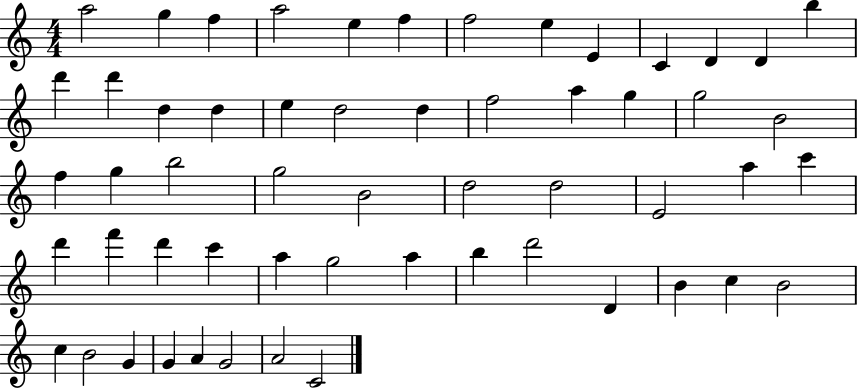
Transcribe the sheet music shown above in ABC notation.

X:1
T:
M:4/4
L:1/8
K:C
a4 g2 f2 | a4 e2 f2 | f4 e2 E2 | C2 D2 D2 b2 |
d'2 d'2 d2 d2 | e2 d4 d2 | f4 a2 g2 | g4 B4 |
f2 g2 b4 | g4 B4 | d4 d4 | E4 a2 c'2 |
d'2 f'2 d'2 c'2 | a2 g4 a2 | b2 d'4 D2 | B2 c2 B4 |
c2 B4 G2 | G2 A2 G4 | A4 C4 |]